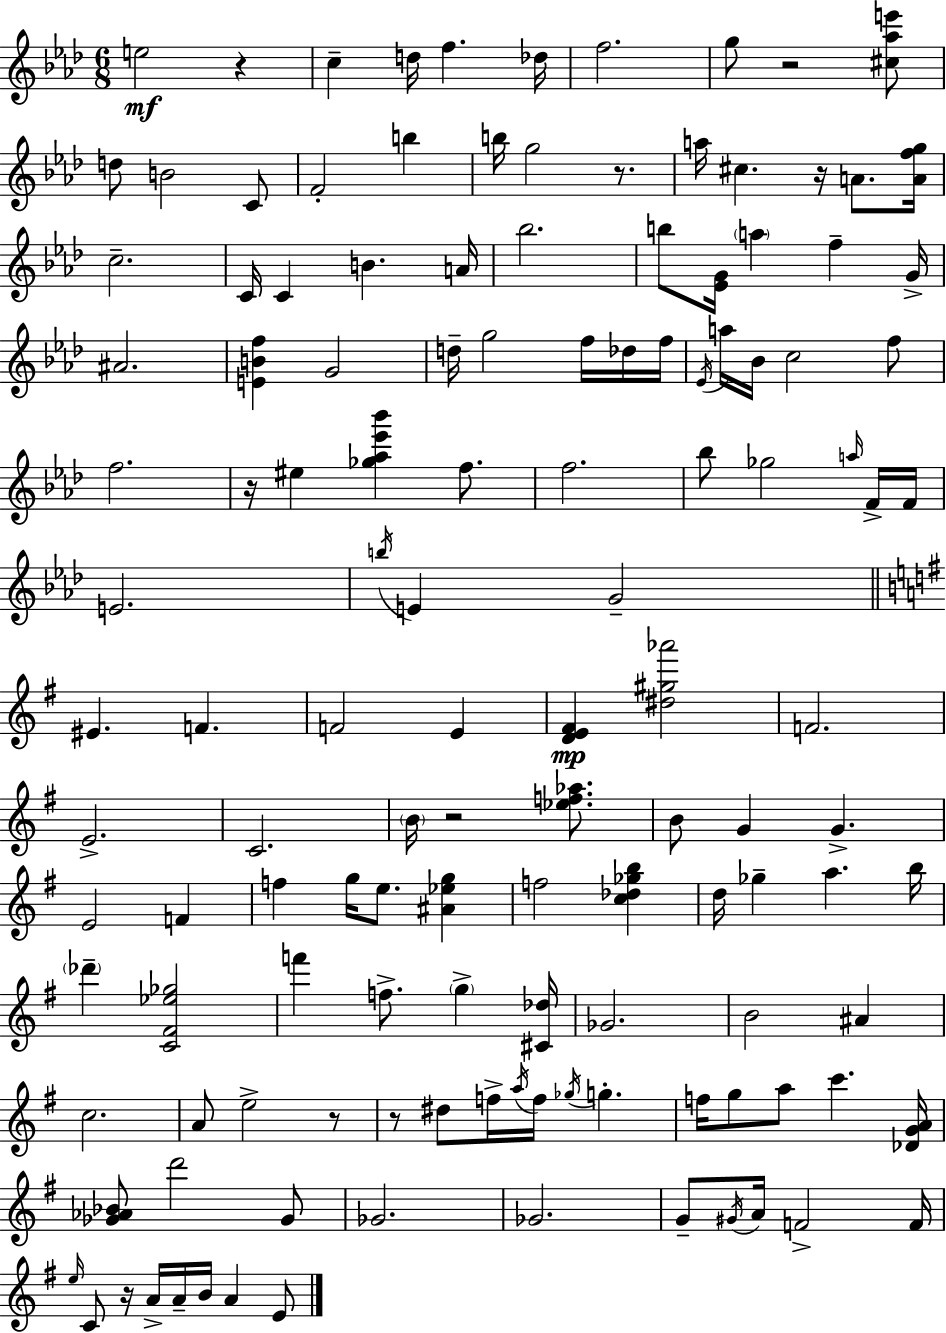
E5/h R/q C5/q D5/s F5/q. Db5/s F5/h. G5/e R/h [C#5,Ab5,E6]/e D5/e B4/h C4/e F4/h B5/q B5/s G5/h R/e. A5/s C#5/q. R/s A4/e. [A4,F5,G5]/s C5/h. C4/s C4/q B4/q. A4/s Bb5/h. B5/e [Eb4,G4]/s A5/q F5/q G4/s A#4/h. [E4,B4,F5]/q G4/h D5/s G5/h F5/s Db5/s F5/s {Eb4/s} A5/s Bb4/s C5/h F5/e F5/h. R/s E#5/q [Gb5,Ab5,Eb6,Bb6]/q F5/e. F5/h. Bb5/e Gb5/h {A5/s} F4/s F4/s E4/h. {B5/s} E4/q G4/h E#4/q. F4/q. F4/h E4/q [D4,E4,F#4]/q [D#5,G#5,Ab6]/h F4/h. E4/h. C4/h. B4/s R/h [Eb5,F5,Ab5]/e. B4/e G4/q G4/q. E4/h F4/q F5/q G5/s E5/e. [A#4,Eb5,G5]/q F5/h [C5,Db5,Gb5,B5]/q D5/s Gb5/q A5/q. B5/s Db6/q [C4,F#4,Eb5,Gb5]/h F6/q F5/e. G5/q [C#4,Db5]/s Gb4/h. B4/h A#4/q C5/h. A4/e E5/h R/e R/e D#5/e F5/s {A5/s} F5/s {Gb5/s} G5/q. F5/s G5/e A5/e C6/q. [Db4,G4,A4]/s [Gb4,Ab4,Bb4]/e D6/h Gb4/e Gb4/h. Gb4/h. G4/e {G#4/s} A4/s F4/h F4/s {E5/s} C4/e R/s A4/s A4/s B4/s A4/q E4/e